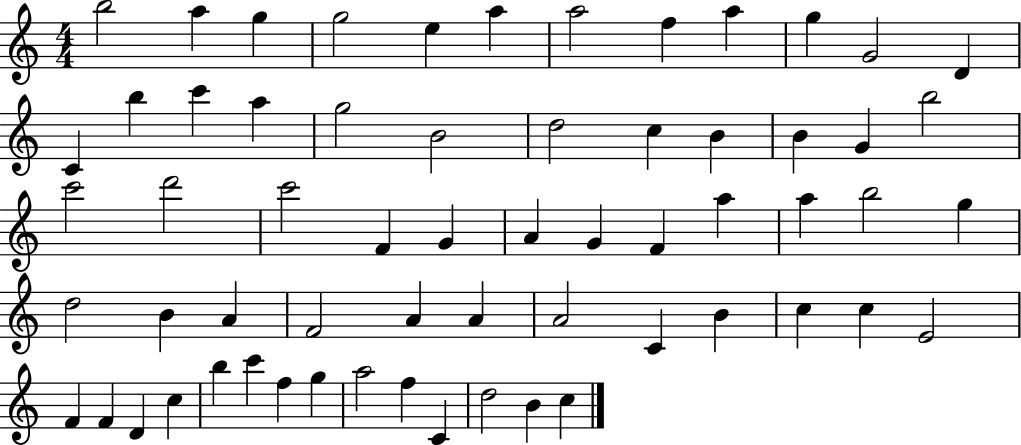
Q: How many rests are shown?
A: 0